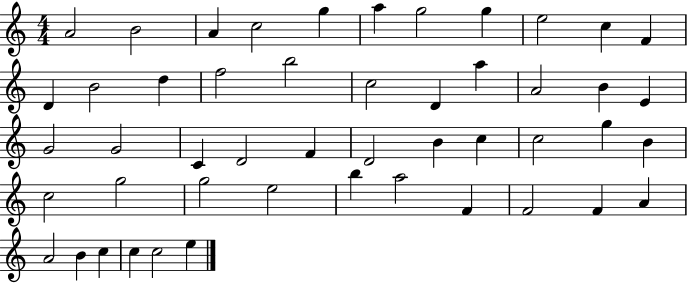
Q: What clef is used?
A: treble